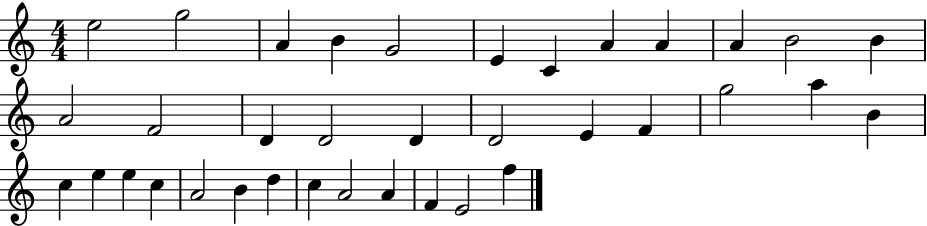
{
  \clef treble
  \numericTimeSignature
  \time 4/4
  \key c \major
  e''2 g''2 | a'4 b'4 g'2 | e'4 c'4 a'4 a'4 | a'4 b'2 b'4 | \break a'2 f'2 | d'4 d'2 d'4 | d'2 e'4 f'4 | g''2 a''4 b'4 | \break c''4 e''4 e''4 c''4 | a'2 b'4 d''4 | c''4 a'2 a'4 | f'4 e'2 f''4 | \break \bar "|."
}